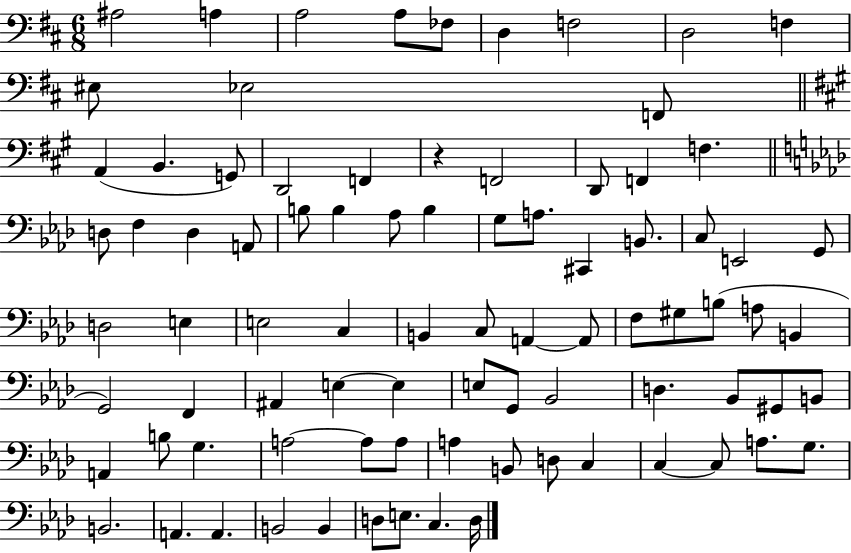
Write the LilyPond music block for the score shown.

{
  \clef bass
  \numericTimeSignature
  \time 6/8
  \key d \major
  ais2 a4 | a2 a8 fes8 | d4 f2 | d2 f4 | \break eis8 ees2 f,8 | \bar "||" \break \key a \major a,4( b,4. g,8) | d,2 f,4 | r4 f,2 | d,8 f,4 f4. | \break \bar "||" \break \key f \minor d8 f4 d4 a,8 | b8 b4 aes8 b4 | g8 a8. cis,4 b,8. | c8 e,2 g,8 | \break d2 e4 | e2 c4 | b,4 c8 a,4~ a,8 | f8 gis8 b8( a8 b,4 | \break g,2) f,4 | ais,4 e4~ e4 | e8 g,8 bes,2 | d4. bes,8 gis,8 b,8 | \break a,4 b8 g4. | a2~ a8 a8 | a4 b,8 d8 c4 | c4~ c8 a8. g8. | \break b,2. | a,4. a,4. | b,2 b,4 | d8 e8. c4. d16 | \break \bar "|."
}